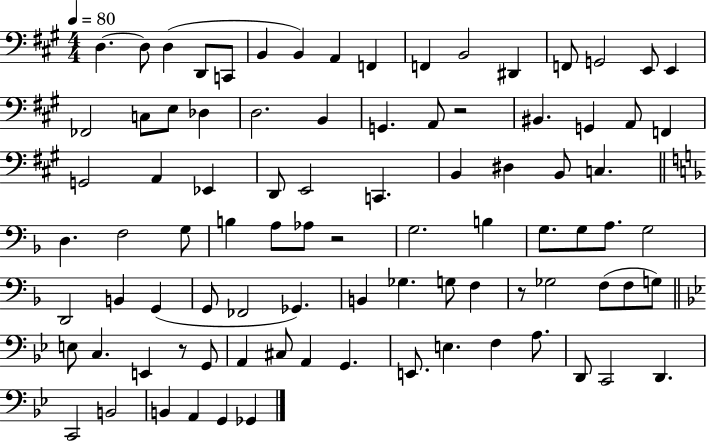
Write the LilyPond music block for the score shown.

{
  \clef bass
  \numericTimeSignature
  \time 4/4
  \key a \major
  \tempo 4 = 80
  d4.~ d8 d4( d,8 c,8 | b,4 b,4) a,4 f,4 | f,4 b,2 dis,4 | f,8 g,2 e,8 e,4 | \break fes,2 c8 e8 des4 | d2. b,4 | g,4. a,8 r2 | bis,4. g,4 a,8 f,4 | \break g,2 a,4 ees,4 | d,8 e,2 c,4. | b,4 dis4 b,8 c4. | \bar "||" \break \key d \minor d4. f2 g8 | b4 a8 aes8 r2 | g2. b4 | g8. g8 a8. g2 | \break d,2 b,4 g,4( | g,8 fes,2 ges,4.) | b,4 ges4. g8 f4 | r8 ges2 f8( f8 g8) | \break \bar "||" \break \key bes \major e8 c4. e,4 r8 g,8 | a,4 cis8 a,4 g,4. | e,8. e4. f4 a8. | d,8 c,2 d,4. | \break c,2 b,2 | b,4 a,4 g,4 ges,4 | \bar "|."
}